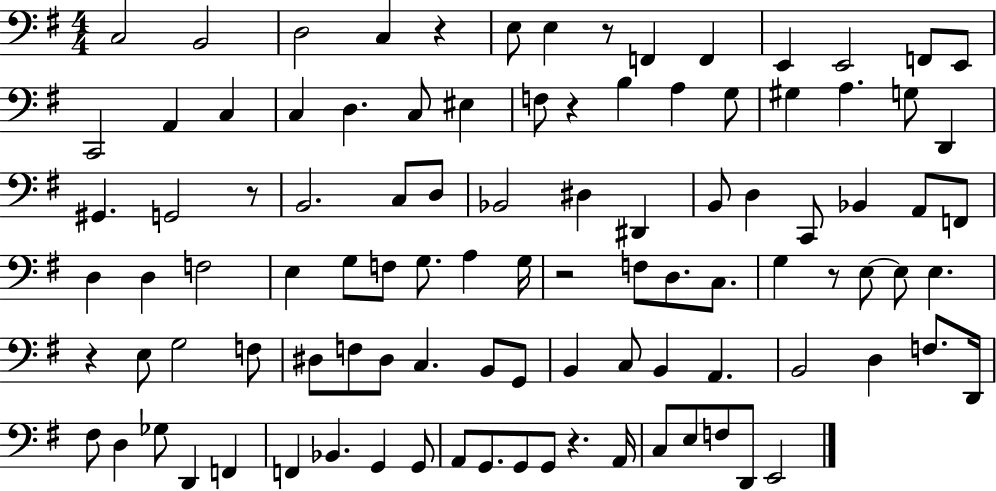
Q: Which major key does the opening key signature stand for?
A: G major